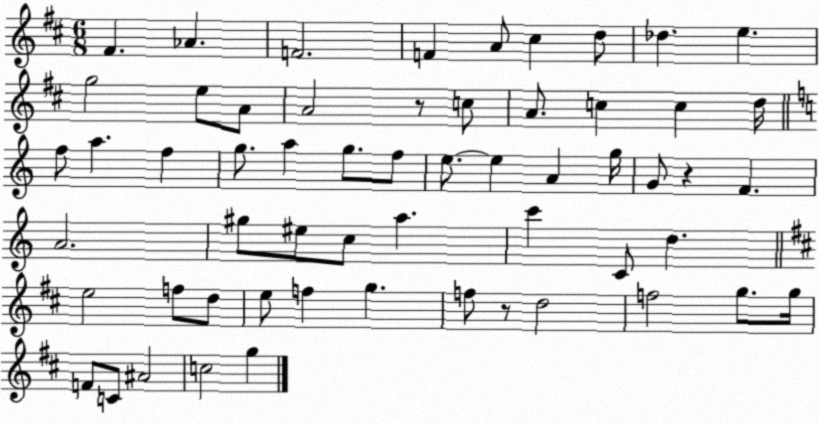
X:1
T:
M:6/8
L:1/8
K:D
F3 _A3 | =F6 | =F2 A c2 d | _d3 e3 |
g4 e A | A4 z =c | A3/2 =c2 =c2 d/2 ||
K:C
f a3 f2 | g3/2 a2 g3/2 f | e3/2- e2 A2 g/2 | G z2 F3 |
A6 | ^g ^e c a3 | c'2 C d3 ||
K:Bm
e4 =f d | e =f2 g3 | =f z d4 | =f4 g3/2 g/2 |
=F =C ^A4 | =c4 g2 |]